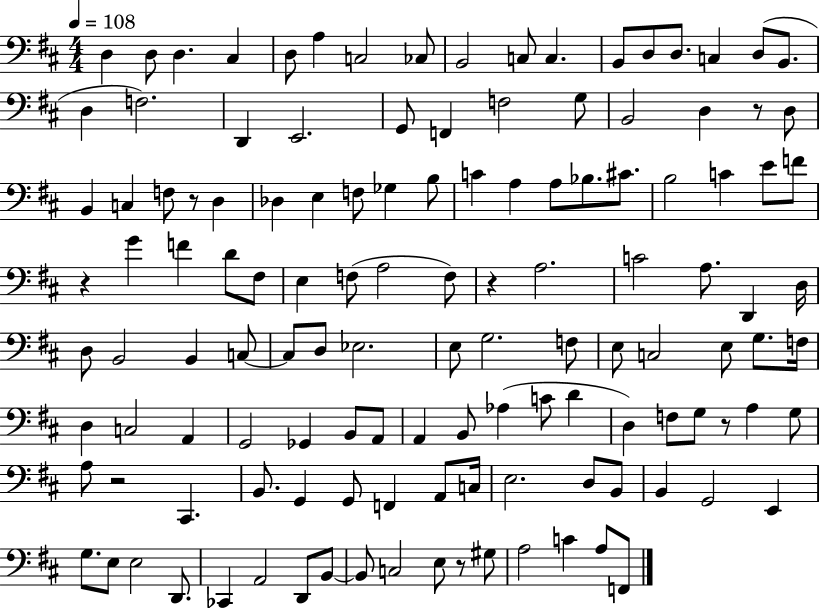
{
  \clef bass
  \numericTimeSignature
  \time 4/4
  \key d \major
  \tempo 4 = 108
  d4 d8 d4. cis4 | d8 a4 c2 ces8 | b,2 c8 c4. | b,8 d8 d8. c4 d8( b,8. | \break d4 f2.) | d,4 e,2. | g,8 f,4 f2 g8 | b,2 d4 r8 d8 | \break b,4 c4 f8 r8 d4 | des4 e4 f8 ges4 b8 | c'4 a4 a8 bes8. cis'8. | b2 c'4 e'8 f'8 | \break r4 g'4 f'4 d'8 fis8 | e4 f8( a2 f8) | r4 a2. | c'2 a8. d,4 d16 | \break d8 b,2 b,4 c8~ | c8 d8 ees2. | e8 g2. f8 | e8 c2 e8 g8. f16 | \break d4 c2 a,4 | g,2 ges,4 b,8 a,8 | a,4 b,8 aes4( c'8 d'4 | d4) f8 g8 r8 a4 g8 | \break a8 r2 cis,4. | b,8. g,4 g,8 f,4 a,8 c16 | e2. d8 b,8 | b,4 g,2 e,4 | \break g8. e8 e2 d,8. | ces,4 a,2 d,8 b,8~ | b,8 c2 e8 r8 gis8 | a2 c'4 a8 f,8 | \break \bar "|."
}